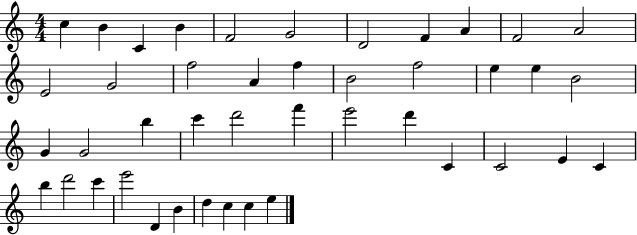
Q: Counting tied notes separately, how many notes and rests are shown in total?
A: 43